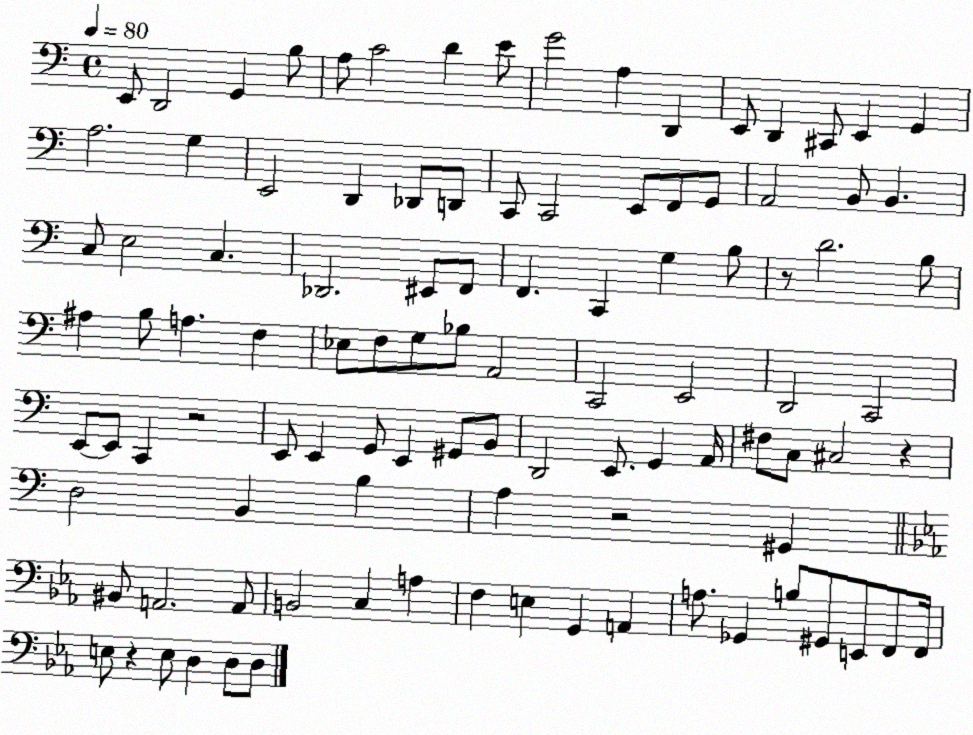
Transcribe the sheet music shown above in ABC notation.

X:1
T:
M:C
L:1/8
Q:1/4=80
K:C clef=bass
E,, D,,4 G,,2 B, | A, C4 D2 E | G4 A,2 D,,2 | E,, D,,2 ^C,, E,,2 G,,2 |
A,6 G,2 | E,,4 D,,2 _D,, =D,, | C,, C,,4 E,, F,, G,, | A,,4 B,, B,,3 |
C, E,4 C,3 | _D,,6 ^E,, F,, | F,,3 C,,2 G,2 B, | z D6 B, |
^A,2 B, =A,3 F,2 | _E, F, G, _B, A,,4 | C,,4 E,,4 | D,,4 C,,4 |
E,,- E,, C,,2 z4 | E,, E,,2 G,, E,,2 ^G,, B,, | D,,4 E,,3/2 G,,2 A,,/2 | ^F, C, ^C,4 z2 |
D,4 B,,2 B,2 | A,2 z4 ^G,,2 ||
K:Eb clef=bass
^B,, =A,,6 =A,, | =B,,4 C,2 =A,2 | F,2 =E,2 G,,2 =A,,2 | =A,3/2 _G,,2 =B, ^G,, =E,, F,, F,,/2 |
=E, z2 =E, D,2 D, D, |]